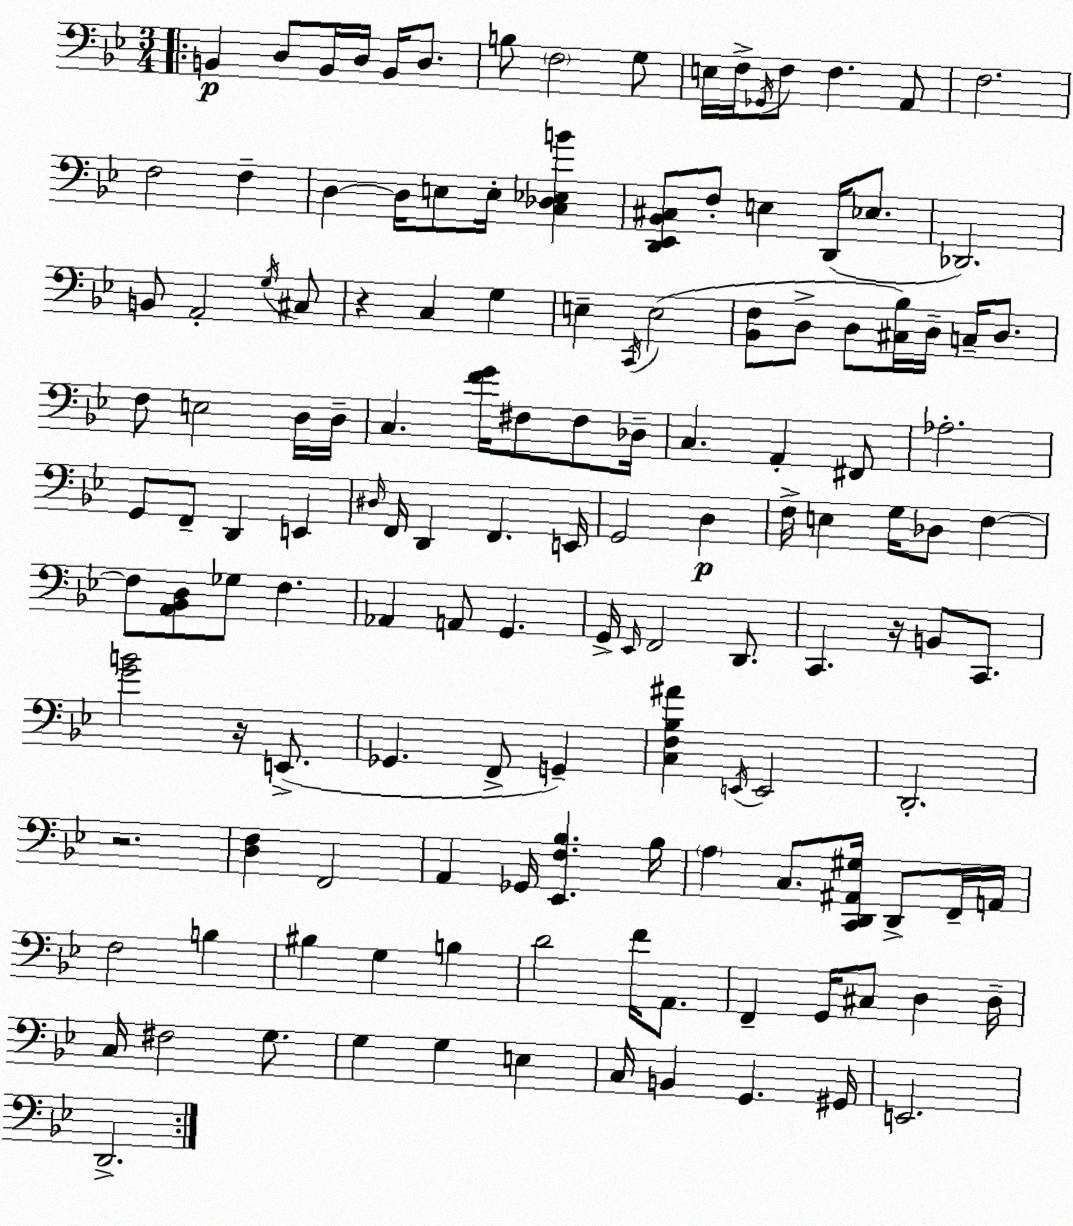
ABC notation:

X:1
T:
M:3/4
L:1/8
K:Gm clef=bass
|: !p!=B,,2 D, =B,,/2 D,/2 =B,,/2 D,3/2 | =B, F,4 G, | =E,/2 !accent!F,/2 {/_G,,/2} F, F,3 A,, | F,6 |
F,4 !tenuto!F,2 | D,2- D,/2 =E, .=E,/2 [C,_D,_E,=B]2 | [D,,E,,B,,^C,] .F, =E,2 (D,,/2 _E,3/2 | _D,,6) |
=B,, .A,,4 {/G,/2} ^C, | z2 C,2 G,2 | !tenuto!=E,2 {/C,,/2} (=E,4 | [B,,F,] !accent!D, D, [^C,B,]/2) !tenuto!D,/2 !tenuto!=C,/2 D,3/2 |
F, =E,4 D,/2 !tenuto!D,/2 | C,3 [FG]/2 ^F, ^F, !tenuto!_D,/2 | C,3 .A,,2 ^F,, | ._A,6 |
G,, !tenuto!F,, D,,2 =E,,2 | {^D,/2} F,,/2 =D,,2 F,,3 =E,,/2 | G,,4 !p!D,2 | !accent!F,/2 =E,2 G,/2 _D, F,2- |
F, [A,,B,,D,] _G, F,3 | _A,,2 =A,, G,,3 | !accent!G,,/2 {E,,/2} F,,4 D,,3/2 | C,,3 z/2 =B,, C,,3/2 |
[G=B]4 z/2 (!accent!=E,,3/2 | _G,,3 !accent!F,, !tenuto!=G,,2) | [C,F,B,^A]2 {/=E,,/2} =E,,4 | .D,,6 |
z6 | [D,F,]2 F,,4 | A,,2 _G,,/2 [E,,F,B,]3 B,/2 | A,2 C,3/2 [C,,D,,^A,,^G,]/2 !accent!D,, !tenuto!F,,/2 =A,,/2 |
F,4 =B,2 | ^B,2 G,2 =B,2 | D4 F/2 A,,3/2 | !tenuto!F,,2 G,,/2 ^C, D,2 !tenuto!D,/2 |
C,/2 ^F,4 G,3/2 | G,2 G,2 =E,2 | C,/2 =B,,2 G,,3 ^G,,/2 | =E,,6 |
!accent!D,,6 :|